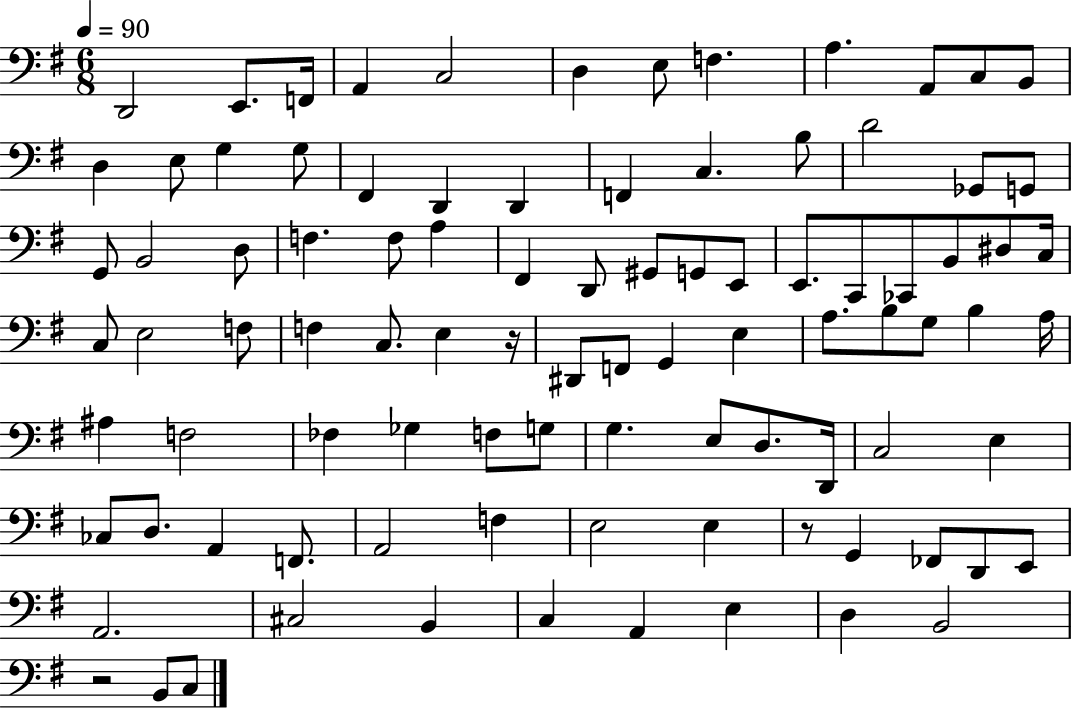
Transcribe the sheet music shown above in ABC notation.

X:1
T:
M:6/8
L:1/8
Q:1/4=90
K:G clef=bass
D,,4 E,,3/2 =F,,/2 | A,,2 C,4 | D,2 E, =F,3 | A,3 A,, C, B,, |
D,2 E, G,2 G, | F,,2 D,,2 D,,2 | =F,,2 C,3 B, | D4 _G,, =G,, |
G,, B,,4 D, | =F,3 =F, A,2 | F,,2 D,, ^G,, =G,, E,, | E,,3/2 C,, _C,, B,, ^D, =C,/2 |
C, E,4 =F, | =F,2 C,3/2 E,2 z/2 | ^D,, =F,, G,,2 E,2 | A,3/2 B, G, B,2 A,/2 |
^A,2 =F,4 | _F,2 _G,2 =F, =G, | G,3 E, D,3/2 D,,/2 | C,4 E,2 |
_C, D,3/2 A,,2 =F,,3/2 | A,,4 =F,2 | E,4 E,2 | z G,,2 _F,, D,, E,, |
A,,6 | ^C,4 B,,2 | C,2 A,,2 E,2 | D,2 B,,4 |
z4 B,, C, |]